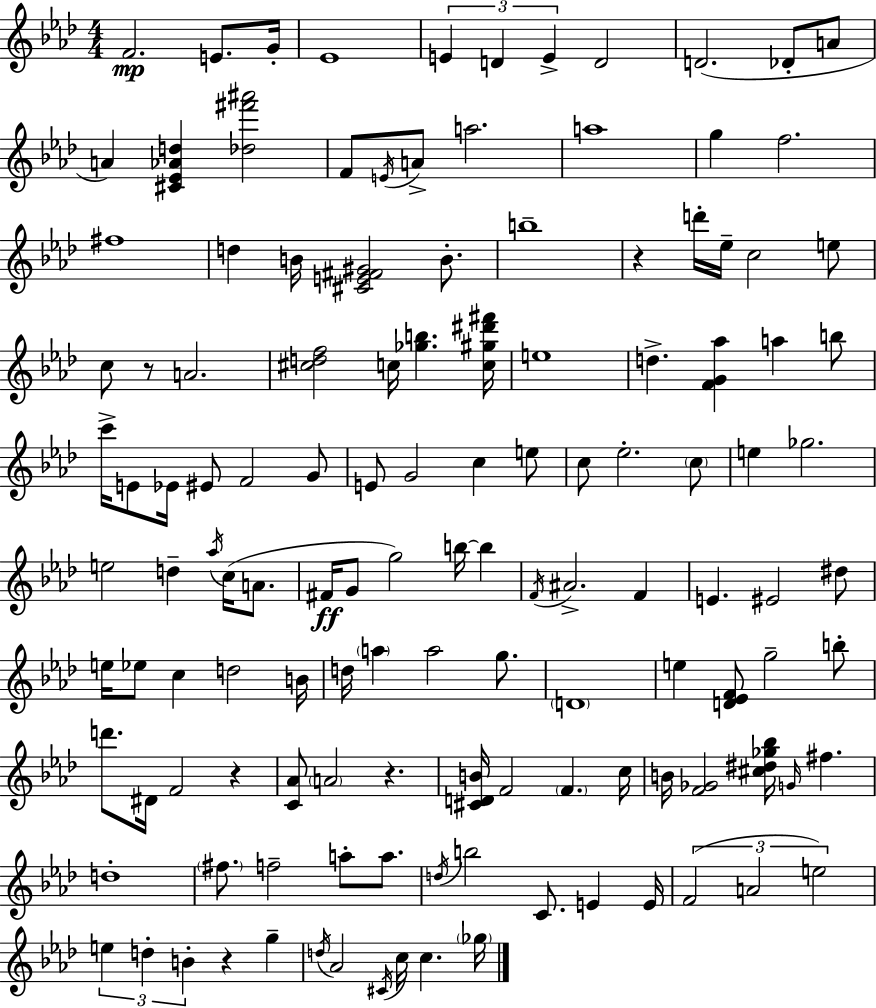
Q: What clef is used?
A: treble